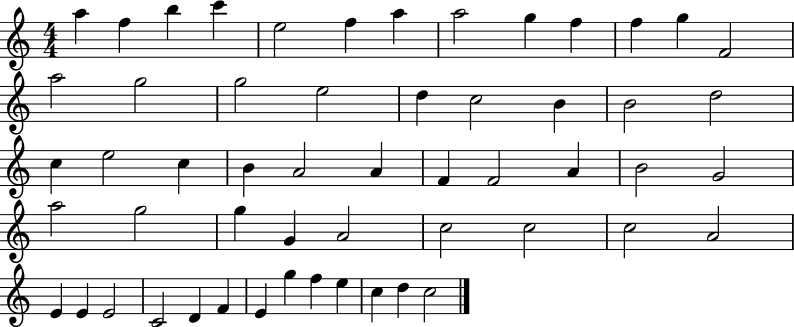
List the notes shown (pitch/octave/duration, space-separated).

A5/q F5/q B5/q C6/q E5/h F5/q A5/q A5/h G5/q F5/q F5/q G5/q F4/h A5/h G5/h G5/h E5/h D5/q C5/h B4/q B4/h D5/h C5/q E5/h C5/q B4/q A4/h A4/q F4/q F4/h A4/q B4/h G4/h A5/h G5/h G5/q G4/q A4/h C5/h C5/h C5/h A4/h E4/q E4/q E4/h C4/h D4/q F4/q E4/q G5/q F5/q E5/q C5/q D5/q C5/h